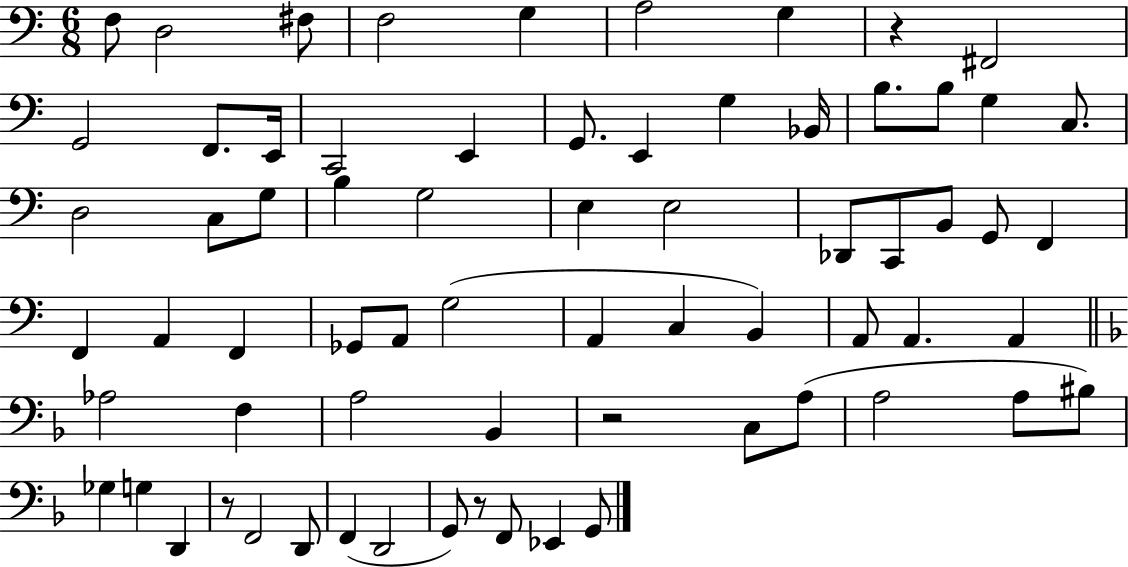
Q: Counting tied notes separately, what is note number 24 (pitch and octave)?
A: G3